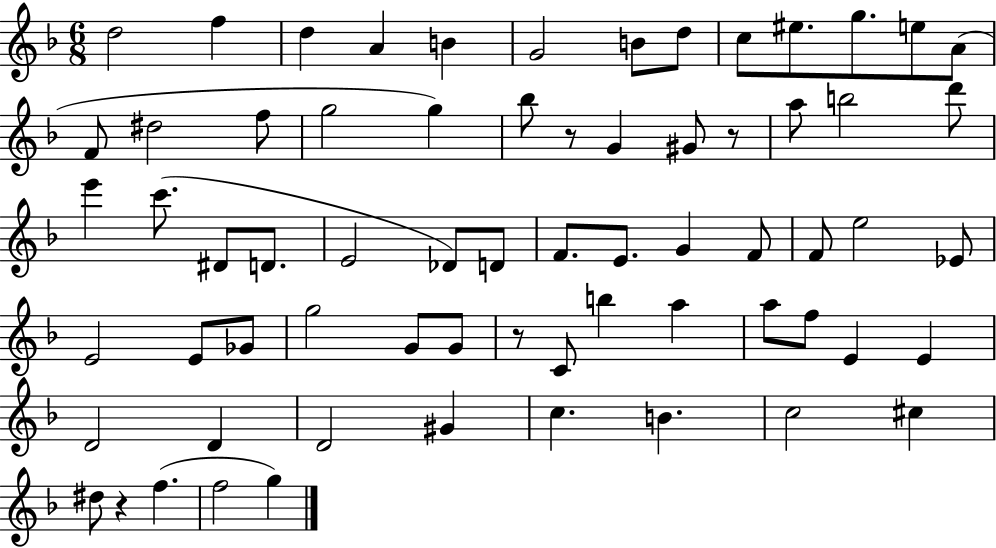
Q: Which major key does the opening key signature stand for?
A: F major